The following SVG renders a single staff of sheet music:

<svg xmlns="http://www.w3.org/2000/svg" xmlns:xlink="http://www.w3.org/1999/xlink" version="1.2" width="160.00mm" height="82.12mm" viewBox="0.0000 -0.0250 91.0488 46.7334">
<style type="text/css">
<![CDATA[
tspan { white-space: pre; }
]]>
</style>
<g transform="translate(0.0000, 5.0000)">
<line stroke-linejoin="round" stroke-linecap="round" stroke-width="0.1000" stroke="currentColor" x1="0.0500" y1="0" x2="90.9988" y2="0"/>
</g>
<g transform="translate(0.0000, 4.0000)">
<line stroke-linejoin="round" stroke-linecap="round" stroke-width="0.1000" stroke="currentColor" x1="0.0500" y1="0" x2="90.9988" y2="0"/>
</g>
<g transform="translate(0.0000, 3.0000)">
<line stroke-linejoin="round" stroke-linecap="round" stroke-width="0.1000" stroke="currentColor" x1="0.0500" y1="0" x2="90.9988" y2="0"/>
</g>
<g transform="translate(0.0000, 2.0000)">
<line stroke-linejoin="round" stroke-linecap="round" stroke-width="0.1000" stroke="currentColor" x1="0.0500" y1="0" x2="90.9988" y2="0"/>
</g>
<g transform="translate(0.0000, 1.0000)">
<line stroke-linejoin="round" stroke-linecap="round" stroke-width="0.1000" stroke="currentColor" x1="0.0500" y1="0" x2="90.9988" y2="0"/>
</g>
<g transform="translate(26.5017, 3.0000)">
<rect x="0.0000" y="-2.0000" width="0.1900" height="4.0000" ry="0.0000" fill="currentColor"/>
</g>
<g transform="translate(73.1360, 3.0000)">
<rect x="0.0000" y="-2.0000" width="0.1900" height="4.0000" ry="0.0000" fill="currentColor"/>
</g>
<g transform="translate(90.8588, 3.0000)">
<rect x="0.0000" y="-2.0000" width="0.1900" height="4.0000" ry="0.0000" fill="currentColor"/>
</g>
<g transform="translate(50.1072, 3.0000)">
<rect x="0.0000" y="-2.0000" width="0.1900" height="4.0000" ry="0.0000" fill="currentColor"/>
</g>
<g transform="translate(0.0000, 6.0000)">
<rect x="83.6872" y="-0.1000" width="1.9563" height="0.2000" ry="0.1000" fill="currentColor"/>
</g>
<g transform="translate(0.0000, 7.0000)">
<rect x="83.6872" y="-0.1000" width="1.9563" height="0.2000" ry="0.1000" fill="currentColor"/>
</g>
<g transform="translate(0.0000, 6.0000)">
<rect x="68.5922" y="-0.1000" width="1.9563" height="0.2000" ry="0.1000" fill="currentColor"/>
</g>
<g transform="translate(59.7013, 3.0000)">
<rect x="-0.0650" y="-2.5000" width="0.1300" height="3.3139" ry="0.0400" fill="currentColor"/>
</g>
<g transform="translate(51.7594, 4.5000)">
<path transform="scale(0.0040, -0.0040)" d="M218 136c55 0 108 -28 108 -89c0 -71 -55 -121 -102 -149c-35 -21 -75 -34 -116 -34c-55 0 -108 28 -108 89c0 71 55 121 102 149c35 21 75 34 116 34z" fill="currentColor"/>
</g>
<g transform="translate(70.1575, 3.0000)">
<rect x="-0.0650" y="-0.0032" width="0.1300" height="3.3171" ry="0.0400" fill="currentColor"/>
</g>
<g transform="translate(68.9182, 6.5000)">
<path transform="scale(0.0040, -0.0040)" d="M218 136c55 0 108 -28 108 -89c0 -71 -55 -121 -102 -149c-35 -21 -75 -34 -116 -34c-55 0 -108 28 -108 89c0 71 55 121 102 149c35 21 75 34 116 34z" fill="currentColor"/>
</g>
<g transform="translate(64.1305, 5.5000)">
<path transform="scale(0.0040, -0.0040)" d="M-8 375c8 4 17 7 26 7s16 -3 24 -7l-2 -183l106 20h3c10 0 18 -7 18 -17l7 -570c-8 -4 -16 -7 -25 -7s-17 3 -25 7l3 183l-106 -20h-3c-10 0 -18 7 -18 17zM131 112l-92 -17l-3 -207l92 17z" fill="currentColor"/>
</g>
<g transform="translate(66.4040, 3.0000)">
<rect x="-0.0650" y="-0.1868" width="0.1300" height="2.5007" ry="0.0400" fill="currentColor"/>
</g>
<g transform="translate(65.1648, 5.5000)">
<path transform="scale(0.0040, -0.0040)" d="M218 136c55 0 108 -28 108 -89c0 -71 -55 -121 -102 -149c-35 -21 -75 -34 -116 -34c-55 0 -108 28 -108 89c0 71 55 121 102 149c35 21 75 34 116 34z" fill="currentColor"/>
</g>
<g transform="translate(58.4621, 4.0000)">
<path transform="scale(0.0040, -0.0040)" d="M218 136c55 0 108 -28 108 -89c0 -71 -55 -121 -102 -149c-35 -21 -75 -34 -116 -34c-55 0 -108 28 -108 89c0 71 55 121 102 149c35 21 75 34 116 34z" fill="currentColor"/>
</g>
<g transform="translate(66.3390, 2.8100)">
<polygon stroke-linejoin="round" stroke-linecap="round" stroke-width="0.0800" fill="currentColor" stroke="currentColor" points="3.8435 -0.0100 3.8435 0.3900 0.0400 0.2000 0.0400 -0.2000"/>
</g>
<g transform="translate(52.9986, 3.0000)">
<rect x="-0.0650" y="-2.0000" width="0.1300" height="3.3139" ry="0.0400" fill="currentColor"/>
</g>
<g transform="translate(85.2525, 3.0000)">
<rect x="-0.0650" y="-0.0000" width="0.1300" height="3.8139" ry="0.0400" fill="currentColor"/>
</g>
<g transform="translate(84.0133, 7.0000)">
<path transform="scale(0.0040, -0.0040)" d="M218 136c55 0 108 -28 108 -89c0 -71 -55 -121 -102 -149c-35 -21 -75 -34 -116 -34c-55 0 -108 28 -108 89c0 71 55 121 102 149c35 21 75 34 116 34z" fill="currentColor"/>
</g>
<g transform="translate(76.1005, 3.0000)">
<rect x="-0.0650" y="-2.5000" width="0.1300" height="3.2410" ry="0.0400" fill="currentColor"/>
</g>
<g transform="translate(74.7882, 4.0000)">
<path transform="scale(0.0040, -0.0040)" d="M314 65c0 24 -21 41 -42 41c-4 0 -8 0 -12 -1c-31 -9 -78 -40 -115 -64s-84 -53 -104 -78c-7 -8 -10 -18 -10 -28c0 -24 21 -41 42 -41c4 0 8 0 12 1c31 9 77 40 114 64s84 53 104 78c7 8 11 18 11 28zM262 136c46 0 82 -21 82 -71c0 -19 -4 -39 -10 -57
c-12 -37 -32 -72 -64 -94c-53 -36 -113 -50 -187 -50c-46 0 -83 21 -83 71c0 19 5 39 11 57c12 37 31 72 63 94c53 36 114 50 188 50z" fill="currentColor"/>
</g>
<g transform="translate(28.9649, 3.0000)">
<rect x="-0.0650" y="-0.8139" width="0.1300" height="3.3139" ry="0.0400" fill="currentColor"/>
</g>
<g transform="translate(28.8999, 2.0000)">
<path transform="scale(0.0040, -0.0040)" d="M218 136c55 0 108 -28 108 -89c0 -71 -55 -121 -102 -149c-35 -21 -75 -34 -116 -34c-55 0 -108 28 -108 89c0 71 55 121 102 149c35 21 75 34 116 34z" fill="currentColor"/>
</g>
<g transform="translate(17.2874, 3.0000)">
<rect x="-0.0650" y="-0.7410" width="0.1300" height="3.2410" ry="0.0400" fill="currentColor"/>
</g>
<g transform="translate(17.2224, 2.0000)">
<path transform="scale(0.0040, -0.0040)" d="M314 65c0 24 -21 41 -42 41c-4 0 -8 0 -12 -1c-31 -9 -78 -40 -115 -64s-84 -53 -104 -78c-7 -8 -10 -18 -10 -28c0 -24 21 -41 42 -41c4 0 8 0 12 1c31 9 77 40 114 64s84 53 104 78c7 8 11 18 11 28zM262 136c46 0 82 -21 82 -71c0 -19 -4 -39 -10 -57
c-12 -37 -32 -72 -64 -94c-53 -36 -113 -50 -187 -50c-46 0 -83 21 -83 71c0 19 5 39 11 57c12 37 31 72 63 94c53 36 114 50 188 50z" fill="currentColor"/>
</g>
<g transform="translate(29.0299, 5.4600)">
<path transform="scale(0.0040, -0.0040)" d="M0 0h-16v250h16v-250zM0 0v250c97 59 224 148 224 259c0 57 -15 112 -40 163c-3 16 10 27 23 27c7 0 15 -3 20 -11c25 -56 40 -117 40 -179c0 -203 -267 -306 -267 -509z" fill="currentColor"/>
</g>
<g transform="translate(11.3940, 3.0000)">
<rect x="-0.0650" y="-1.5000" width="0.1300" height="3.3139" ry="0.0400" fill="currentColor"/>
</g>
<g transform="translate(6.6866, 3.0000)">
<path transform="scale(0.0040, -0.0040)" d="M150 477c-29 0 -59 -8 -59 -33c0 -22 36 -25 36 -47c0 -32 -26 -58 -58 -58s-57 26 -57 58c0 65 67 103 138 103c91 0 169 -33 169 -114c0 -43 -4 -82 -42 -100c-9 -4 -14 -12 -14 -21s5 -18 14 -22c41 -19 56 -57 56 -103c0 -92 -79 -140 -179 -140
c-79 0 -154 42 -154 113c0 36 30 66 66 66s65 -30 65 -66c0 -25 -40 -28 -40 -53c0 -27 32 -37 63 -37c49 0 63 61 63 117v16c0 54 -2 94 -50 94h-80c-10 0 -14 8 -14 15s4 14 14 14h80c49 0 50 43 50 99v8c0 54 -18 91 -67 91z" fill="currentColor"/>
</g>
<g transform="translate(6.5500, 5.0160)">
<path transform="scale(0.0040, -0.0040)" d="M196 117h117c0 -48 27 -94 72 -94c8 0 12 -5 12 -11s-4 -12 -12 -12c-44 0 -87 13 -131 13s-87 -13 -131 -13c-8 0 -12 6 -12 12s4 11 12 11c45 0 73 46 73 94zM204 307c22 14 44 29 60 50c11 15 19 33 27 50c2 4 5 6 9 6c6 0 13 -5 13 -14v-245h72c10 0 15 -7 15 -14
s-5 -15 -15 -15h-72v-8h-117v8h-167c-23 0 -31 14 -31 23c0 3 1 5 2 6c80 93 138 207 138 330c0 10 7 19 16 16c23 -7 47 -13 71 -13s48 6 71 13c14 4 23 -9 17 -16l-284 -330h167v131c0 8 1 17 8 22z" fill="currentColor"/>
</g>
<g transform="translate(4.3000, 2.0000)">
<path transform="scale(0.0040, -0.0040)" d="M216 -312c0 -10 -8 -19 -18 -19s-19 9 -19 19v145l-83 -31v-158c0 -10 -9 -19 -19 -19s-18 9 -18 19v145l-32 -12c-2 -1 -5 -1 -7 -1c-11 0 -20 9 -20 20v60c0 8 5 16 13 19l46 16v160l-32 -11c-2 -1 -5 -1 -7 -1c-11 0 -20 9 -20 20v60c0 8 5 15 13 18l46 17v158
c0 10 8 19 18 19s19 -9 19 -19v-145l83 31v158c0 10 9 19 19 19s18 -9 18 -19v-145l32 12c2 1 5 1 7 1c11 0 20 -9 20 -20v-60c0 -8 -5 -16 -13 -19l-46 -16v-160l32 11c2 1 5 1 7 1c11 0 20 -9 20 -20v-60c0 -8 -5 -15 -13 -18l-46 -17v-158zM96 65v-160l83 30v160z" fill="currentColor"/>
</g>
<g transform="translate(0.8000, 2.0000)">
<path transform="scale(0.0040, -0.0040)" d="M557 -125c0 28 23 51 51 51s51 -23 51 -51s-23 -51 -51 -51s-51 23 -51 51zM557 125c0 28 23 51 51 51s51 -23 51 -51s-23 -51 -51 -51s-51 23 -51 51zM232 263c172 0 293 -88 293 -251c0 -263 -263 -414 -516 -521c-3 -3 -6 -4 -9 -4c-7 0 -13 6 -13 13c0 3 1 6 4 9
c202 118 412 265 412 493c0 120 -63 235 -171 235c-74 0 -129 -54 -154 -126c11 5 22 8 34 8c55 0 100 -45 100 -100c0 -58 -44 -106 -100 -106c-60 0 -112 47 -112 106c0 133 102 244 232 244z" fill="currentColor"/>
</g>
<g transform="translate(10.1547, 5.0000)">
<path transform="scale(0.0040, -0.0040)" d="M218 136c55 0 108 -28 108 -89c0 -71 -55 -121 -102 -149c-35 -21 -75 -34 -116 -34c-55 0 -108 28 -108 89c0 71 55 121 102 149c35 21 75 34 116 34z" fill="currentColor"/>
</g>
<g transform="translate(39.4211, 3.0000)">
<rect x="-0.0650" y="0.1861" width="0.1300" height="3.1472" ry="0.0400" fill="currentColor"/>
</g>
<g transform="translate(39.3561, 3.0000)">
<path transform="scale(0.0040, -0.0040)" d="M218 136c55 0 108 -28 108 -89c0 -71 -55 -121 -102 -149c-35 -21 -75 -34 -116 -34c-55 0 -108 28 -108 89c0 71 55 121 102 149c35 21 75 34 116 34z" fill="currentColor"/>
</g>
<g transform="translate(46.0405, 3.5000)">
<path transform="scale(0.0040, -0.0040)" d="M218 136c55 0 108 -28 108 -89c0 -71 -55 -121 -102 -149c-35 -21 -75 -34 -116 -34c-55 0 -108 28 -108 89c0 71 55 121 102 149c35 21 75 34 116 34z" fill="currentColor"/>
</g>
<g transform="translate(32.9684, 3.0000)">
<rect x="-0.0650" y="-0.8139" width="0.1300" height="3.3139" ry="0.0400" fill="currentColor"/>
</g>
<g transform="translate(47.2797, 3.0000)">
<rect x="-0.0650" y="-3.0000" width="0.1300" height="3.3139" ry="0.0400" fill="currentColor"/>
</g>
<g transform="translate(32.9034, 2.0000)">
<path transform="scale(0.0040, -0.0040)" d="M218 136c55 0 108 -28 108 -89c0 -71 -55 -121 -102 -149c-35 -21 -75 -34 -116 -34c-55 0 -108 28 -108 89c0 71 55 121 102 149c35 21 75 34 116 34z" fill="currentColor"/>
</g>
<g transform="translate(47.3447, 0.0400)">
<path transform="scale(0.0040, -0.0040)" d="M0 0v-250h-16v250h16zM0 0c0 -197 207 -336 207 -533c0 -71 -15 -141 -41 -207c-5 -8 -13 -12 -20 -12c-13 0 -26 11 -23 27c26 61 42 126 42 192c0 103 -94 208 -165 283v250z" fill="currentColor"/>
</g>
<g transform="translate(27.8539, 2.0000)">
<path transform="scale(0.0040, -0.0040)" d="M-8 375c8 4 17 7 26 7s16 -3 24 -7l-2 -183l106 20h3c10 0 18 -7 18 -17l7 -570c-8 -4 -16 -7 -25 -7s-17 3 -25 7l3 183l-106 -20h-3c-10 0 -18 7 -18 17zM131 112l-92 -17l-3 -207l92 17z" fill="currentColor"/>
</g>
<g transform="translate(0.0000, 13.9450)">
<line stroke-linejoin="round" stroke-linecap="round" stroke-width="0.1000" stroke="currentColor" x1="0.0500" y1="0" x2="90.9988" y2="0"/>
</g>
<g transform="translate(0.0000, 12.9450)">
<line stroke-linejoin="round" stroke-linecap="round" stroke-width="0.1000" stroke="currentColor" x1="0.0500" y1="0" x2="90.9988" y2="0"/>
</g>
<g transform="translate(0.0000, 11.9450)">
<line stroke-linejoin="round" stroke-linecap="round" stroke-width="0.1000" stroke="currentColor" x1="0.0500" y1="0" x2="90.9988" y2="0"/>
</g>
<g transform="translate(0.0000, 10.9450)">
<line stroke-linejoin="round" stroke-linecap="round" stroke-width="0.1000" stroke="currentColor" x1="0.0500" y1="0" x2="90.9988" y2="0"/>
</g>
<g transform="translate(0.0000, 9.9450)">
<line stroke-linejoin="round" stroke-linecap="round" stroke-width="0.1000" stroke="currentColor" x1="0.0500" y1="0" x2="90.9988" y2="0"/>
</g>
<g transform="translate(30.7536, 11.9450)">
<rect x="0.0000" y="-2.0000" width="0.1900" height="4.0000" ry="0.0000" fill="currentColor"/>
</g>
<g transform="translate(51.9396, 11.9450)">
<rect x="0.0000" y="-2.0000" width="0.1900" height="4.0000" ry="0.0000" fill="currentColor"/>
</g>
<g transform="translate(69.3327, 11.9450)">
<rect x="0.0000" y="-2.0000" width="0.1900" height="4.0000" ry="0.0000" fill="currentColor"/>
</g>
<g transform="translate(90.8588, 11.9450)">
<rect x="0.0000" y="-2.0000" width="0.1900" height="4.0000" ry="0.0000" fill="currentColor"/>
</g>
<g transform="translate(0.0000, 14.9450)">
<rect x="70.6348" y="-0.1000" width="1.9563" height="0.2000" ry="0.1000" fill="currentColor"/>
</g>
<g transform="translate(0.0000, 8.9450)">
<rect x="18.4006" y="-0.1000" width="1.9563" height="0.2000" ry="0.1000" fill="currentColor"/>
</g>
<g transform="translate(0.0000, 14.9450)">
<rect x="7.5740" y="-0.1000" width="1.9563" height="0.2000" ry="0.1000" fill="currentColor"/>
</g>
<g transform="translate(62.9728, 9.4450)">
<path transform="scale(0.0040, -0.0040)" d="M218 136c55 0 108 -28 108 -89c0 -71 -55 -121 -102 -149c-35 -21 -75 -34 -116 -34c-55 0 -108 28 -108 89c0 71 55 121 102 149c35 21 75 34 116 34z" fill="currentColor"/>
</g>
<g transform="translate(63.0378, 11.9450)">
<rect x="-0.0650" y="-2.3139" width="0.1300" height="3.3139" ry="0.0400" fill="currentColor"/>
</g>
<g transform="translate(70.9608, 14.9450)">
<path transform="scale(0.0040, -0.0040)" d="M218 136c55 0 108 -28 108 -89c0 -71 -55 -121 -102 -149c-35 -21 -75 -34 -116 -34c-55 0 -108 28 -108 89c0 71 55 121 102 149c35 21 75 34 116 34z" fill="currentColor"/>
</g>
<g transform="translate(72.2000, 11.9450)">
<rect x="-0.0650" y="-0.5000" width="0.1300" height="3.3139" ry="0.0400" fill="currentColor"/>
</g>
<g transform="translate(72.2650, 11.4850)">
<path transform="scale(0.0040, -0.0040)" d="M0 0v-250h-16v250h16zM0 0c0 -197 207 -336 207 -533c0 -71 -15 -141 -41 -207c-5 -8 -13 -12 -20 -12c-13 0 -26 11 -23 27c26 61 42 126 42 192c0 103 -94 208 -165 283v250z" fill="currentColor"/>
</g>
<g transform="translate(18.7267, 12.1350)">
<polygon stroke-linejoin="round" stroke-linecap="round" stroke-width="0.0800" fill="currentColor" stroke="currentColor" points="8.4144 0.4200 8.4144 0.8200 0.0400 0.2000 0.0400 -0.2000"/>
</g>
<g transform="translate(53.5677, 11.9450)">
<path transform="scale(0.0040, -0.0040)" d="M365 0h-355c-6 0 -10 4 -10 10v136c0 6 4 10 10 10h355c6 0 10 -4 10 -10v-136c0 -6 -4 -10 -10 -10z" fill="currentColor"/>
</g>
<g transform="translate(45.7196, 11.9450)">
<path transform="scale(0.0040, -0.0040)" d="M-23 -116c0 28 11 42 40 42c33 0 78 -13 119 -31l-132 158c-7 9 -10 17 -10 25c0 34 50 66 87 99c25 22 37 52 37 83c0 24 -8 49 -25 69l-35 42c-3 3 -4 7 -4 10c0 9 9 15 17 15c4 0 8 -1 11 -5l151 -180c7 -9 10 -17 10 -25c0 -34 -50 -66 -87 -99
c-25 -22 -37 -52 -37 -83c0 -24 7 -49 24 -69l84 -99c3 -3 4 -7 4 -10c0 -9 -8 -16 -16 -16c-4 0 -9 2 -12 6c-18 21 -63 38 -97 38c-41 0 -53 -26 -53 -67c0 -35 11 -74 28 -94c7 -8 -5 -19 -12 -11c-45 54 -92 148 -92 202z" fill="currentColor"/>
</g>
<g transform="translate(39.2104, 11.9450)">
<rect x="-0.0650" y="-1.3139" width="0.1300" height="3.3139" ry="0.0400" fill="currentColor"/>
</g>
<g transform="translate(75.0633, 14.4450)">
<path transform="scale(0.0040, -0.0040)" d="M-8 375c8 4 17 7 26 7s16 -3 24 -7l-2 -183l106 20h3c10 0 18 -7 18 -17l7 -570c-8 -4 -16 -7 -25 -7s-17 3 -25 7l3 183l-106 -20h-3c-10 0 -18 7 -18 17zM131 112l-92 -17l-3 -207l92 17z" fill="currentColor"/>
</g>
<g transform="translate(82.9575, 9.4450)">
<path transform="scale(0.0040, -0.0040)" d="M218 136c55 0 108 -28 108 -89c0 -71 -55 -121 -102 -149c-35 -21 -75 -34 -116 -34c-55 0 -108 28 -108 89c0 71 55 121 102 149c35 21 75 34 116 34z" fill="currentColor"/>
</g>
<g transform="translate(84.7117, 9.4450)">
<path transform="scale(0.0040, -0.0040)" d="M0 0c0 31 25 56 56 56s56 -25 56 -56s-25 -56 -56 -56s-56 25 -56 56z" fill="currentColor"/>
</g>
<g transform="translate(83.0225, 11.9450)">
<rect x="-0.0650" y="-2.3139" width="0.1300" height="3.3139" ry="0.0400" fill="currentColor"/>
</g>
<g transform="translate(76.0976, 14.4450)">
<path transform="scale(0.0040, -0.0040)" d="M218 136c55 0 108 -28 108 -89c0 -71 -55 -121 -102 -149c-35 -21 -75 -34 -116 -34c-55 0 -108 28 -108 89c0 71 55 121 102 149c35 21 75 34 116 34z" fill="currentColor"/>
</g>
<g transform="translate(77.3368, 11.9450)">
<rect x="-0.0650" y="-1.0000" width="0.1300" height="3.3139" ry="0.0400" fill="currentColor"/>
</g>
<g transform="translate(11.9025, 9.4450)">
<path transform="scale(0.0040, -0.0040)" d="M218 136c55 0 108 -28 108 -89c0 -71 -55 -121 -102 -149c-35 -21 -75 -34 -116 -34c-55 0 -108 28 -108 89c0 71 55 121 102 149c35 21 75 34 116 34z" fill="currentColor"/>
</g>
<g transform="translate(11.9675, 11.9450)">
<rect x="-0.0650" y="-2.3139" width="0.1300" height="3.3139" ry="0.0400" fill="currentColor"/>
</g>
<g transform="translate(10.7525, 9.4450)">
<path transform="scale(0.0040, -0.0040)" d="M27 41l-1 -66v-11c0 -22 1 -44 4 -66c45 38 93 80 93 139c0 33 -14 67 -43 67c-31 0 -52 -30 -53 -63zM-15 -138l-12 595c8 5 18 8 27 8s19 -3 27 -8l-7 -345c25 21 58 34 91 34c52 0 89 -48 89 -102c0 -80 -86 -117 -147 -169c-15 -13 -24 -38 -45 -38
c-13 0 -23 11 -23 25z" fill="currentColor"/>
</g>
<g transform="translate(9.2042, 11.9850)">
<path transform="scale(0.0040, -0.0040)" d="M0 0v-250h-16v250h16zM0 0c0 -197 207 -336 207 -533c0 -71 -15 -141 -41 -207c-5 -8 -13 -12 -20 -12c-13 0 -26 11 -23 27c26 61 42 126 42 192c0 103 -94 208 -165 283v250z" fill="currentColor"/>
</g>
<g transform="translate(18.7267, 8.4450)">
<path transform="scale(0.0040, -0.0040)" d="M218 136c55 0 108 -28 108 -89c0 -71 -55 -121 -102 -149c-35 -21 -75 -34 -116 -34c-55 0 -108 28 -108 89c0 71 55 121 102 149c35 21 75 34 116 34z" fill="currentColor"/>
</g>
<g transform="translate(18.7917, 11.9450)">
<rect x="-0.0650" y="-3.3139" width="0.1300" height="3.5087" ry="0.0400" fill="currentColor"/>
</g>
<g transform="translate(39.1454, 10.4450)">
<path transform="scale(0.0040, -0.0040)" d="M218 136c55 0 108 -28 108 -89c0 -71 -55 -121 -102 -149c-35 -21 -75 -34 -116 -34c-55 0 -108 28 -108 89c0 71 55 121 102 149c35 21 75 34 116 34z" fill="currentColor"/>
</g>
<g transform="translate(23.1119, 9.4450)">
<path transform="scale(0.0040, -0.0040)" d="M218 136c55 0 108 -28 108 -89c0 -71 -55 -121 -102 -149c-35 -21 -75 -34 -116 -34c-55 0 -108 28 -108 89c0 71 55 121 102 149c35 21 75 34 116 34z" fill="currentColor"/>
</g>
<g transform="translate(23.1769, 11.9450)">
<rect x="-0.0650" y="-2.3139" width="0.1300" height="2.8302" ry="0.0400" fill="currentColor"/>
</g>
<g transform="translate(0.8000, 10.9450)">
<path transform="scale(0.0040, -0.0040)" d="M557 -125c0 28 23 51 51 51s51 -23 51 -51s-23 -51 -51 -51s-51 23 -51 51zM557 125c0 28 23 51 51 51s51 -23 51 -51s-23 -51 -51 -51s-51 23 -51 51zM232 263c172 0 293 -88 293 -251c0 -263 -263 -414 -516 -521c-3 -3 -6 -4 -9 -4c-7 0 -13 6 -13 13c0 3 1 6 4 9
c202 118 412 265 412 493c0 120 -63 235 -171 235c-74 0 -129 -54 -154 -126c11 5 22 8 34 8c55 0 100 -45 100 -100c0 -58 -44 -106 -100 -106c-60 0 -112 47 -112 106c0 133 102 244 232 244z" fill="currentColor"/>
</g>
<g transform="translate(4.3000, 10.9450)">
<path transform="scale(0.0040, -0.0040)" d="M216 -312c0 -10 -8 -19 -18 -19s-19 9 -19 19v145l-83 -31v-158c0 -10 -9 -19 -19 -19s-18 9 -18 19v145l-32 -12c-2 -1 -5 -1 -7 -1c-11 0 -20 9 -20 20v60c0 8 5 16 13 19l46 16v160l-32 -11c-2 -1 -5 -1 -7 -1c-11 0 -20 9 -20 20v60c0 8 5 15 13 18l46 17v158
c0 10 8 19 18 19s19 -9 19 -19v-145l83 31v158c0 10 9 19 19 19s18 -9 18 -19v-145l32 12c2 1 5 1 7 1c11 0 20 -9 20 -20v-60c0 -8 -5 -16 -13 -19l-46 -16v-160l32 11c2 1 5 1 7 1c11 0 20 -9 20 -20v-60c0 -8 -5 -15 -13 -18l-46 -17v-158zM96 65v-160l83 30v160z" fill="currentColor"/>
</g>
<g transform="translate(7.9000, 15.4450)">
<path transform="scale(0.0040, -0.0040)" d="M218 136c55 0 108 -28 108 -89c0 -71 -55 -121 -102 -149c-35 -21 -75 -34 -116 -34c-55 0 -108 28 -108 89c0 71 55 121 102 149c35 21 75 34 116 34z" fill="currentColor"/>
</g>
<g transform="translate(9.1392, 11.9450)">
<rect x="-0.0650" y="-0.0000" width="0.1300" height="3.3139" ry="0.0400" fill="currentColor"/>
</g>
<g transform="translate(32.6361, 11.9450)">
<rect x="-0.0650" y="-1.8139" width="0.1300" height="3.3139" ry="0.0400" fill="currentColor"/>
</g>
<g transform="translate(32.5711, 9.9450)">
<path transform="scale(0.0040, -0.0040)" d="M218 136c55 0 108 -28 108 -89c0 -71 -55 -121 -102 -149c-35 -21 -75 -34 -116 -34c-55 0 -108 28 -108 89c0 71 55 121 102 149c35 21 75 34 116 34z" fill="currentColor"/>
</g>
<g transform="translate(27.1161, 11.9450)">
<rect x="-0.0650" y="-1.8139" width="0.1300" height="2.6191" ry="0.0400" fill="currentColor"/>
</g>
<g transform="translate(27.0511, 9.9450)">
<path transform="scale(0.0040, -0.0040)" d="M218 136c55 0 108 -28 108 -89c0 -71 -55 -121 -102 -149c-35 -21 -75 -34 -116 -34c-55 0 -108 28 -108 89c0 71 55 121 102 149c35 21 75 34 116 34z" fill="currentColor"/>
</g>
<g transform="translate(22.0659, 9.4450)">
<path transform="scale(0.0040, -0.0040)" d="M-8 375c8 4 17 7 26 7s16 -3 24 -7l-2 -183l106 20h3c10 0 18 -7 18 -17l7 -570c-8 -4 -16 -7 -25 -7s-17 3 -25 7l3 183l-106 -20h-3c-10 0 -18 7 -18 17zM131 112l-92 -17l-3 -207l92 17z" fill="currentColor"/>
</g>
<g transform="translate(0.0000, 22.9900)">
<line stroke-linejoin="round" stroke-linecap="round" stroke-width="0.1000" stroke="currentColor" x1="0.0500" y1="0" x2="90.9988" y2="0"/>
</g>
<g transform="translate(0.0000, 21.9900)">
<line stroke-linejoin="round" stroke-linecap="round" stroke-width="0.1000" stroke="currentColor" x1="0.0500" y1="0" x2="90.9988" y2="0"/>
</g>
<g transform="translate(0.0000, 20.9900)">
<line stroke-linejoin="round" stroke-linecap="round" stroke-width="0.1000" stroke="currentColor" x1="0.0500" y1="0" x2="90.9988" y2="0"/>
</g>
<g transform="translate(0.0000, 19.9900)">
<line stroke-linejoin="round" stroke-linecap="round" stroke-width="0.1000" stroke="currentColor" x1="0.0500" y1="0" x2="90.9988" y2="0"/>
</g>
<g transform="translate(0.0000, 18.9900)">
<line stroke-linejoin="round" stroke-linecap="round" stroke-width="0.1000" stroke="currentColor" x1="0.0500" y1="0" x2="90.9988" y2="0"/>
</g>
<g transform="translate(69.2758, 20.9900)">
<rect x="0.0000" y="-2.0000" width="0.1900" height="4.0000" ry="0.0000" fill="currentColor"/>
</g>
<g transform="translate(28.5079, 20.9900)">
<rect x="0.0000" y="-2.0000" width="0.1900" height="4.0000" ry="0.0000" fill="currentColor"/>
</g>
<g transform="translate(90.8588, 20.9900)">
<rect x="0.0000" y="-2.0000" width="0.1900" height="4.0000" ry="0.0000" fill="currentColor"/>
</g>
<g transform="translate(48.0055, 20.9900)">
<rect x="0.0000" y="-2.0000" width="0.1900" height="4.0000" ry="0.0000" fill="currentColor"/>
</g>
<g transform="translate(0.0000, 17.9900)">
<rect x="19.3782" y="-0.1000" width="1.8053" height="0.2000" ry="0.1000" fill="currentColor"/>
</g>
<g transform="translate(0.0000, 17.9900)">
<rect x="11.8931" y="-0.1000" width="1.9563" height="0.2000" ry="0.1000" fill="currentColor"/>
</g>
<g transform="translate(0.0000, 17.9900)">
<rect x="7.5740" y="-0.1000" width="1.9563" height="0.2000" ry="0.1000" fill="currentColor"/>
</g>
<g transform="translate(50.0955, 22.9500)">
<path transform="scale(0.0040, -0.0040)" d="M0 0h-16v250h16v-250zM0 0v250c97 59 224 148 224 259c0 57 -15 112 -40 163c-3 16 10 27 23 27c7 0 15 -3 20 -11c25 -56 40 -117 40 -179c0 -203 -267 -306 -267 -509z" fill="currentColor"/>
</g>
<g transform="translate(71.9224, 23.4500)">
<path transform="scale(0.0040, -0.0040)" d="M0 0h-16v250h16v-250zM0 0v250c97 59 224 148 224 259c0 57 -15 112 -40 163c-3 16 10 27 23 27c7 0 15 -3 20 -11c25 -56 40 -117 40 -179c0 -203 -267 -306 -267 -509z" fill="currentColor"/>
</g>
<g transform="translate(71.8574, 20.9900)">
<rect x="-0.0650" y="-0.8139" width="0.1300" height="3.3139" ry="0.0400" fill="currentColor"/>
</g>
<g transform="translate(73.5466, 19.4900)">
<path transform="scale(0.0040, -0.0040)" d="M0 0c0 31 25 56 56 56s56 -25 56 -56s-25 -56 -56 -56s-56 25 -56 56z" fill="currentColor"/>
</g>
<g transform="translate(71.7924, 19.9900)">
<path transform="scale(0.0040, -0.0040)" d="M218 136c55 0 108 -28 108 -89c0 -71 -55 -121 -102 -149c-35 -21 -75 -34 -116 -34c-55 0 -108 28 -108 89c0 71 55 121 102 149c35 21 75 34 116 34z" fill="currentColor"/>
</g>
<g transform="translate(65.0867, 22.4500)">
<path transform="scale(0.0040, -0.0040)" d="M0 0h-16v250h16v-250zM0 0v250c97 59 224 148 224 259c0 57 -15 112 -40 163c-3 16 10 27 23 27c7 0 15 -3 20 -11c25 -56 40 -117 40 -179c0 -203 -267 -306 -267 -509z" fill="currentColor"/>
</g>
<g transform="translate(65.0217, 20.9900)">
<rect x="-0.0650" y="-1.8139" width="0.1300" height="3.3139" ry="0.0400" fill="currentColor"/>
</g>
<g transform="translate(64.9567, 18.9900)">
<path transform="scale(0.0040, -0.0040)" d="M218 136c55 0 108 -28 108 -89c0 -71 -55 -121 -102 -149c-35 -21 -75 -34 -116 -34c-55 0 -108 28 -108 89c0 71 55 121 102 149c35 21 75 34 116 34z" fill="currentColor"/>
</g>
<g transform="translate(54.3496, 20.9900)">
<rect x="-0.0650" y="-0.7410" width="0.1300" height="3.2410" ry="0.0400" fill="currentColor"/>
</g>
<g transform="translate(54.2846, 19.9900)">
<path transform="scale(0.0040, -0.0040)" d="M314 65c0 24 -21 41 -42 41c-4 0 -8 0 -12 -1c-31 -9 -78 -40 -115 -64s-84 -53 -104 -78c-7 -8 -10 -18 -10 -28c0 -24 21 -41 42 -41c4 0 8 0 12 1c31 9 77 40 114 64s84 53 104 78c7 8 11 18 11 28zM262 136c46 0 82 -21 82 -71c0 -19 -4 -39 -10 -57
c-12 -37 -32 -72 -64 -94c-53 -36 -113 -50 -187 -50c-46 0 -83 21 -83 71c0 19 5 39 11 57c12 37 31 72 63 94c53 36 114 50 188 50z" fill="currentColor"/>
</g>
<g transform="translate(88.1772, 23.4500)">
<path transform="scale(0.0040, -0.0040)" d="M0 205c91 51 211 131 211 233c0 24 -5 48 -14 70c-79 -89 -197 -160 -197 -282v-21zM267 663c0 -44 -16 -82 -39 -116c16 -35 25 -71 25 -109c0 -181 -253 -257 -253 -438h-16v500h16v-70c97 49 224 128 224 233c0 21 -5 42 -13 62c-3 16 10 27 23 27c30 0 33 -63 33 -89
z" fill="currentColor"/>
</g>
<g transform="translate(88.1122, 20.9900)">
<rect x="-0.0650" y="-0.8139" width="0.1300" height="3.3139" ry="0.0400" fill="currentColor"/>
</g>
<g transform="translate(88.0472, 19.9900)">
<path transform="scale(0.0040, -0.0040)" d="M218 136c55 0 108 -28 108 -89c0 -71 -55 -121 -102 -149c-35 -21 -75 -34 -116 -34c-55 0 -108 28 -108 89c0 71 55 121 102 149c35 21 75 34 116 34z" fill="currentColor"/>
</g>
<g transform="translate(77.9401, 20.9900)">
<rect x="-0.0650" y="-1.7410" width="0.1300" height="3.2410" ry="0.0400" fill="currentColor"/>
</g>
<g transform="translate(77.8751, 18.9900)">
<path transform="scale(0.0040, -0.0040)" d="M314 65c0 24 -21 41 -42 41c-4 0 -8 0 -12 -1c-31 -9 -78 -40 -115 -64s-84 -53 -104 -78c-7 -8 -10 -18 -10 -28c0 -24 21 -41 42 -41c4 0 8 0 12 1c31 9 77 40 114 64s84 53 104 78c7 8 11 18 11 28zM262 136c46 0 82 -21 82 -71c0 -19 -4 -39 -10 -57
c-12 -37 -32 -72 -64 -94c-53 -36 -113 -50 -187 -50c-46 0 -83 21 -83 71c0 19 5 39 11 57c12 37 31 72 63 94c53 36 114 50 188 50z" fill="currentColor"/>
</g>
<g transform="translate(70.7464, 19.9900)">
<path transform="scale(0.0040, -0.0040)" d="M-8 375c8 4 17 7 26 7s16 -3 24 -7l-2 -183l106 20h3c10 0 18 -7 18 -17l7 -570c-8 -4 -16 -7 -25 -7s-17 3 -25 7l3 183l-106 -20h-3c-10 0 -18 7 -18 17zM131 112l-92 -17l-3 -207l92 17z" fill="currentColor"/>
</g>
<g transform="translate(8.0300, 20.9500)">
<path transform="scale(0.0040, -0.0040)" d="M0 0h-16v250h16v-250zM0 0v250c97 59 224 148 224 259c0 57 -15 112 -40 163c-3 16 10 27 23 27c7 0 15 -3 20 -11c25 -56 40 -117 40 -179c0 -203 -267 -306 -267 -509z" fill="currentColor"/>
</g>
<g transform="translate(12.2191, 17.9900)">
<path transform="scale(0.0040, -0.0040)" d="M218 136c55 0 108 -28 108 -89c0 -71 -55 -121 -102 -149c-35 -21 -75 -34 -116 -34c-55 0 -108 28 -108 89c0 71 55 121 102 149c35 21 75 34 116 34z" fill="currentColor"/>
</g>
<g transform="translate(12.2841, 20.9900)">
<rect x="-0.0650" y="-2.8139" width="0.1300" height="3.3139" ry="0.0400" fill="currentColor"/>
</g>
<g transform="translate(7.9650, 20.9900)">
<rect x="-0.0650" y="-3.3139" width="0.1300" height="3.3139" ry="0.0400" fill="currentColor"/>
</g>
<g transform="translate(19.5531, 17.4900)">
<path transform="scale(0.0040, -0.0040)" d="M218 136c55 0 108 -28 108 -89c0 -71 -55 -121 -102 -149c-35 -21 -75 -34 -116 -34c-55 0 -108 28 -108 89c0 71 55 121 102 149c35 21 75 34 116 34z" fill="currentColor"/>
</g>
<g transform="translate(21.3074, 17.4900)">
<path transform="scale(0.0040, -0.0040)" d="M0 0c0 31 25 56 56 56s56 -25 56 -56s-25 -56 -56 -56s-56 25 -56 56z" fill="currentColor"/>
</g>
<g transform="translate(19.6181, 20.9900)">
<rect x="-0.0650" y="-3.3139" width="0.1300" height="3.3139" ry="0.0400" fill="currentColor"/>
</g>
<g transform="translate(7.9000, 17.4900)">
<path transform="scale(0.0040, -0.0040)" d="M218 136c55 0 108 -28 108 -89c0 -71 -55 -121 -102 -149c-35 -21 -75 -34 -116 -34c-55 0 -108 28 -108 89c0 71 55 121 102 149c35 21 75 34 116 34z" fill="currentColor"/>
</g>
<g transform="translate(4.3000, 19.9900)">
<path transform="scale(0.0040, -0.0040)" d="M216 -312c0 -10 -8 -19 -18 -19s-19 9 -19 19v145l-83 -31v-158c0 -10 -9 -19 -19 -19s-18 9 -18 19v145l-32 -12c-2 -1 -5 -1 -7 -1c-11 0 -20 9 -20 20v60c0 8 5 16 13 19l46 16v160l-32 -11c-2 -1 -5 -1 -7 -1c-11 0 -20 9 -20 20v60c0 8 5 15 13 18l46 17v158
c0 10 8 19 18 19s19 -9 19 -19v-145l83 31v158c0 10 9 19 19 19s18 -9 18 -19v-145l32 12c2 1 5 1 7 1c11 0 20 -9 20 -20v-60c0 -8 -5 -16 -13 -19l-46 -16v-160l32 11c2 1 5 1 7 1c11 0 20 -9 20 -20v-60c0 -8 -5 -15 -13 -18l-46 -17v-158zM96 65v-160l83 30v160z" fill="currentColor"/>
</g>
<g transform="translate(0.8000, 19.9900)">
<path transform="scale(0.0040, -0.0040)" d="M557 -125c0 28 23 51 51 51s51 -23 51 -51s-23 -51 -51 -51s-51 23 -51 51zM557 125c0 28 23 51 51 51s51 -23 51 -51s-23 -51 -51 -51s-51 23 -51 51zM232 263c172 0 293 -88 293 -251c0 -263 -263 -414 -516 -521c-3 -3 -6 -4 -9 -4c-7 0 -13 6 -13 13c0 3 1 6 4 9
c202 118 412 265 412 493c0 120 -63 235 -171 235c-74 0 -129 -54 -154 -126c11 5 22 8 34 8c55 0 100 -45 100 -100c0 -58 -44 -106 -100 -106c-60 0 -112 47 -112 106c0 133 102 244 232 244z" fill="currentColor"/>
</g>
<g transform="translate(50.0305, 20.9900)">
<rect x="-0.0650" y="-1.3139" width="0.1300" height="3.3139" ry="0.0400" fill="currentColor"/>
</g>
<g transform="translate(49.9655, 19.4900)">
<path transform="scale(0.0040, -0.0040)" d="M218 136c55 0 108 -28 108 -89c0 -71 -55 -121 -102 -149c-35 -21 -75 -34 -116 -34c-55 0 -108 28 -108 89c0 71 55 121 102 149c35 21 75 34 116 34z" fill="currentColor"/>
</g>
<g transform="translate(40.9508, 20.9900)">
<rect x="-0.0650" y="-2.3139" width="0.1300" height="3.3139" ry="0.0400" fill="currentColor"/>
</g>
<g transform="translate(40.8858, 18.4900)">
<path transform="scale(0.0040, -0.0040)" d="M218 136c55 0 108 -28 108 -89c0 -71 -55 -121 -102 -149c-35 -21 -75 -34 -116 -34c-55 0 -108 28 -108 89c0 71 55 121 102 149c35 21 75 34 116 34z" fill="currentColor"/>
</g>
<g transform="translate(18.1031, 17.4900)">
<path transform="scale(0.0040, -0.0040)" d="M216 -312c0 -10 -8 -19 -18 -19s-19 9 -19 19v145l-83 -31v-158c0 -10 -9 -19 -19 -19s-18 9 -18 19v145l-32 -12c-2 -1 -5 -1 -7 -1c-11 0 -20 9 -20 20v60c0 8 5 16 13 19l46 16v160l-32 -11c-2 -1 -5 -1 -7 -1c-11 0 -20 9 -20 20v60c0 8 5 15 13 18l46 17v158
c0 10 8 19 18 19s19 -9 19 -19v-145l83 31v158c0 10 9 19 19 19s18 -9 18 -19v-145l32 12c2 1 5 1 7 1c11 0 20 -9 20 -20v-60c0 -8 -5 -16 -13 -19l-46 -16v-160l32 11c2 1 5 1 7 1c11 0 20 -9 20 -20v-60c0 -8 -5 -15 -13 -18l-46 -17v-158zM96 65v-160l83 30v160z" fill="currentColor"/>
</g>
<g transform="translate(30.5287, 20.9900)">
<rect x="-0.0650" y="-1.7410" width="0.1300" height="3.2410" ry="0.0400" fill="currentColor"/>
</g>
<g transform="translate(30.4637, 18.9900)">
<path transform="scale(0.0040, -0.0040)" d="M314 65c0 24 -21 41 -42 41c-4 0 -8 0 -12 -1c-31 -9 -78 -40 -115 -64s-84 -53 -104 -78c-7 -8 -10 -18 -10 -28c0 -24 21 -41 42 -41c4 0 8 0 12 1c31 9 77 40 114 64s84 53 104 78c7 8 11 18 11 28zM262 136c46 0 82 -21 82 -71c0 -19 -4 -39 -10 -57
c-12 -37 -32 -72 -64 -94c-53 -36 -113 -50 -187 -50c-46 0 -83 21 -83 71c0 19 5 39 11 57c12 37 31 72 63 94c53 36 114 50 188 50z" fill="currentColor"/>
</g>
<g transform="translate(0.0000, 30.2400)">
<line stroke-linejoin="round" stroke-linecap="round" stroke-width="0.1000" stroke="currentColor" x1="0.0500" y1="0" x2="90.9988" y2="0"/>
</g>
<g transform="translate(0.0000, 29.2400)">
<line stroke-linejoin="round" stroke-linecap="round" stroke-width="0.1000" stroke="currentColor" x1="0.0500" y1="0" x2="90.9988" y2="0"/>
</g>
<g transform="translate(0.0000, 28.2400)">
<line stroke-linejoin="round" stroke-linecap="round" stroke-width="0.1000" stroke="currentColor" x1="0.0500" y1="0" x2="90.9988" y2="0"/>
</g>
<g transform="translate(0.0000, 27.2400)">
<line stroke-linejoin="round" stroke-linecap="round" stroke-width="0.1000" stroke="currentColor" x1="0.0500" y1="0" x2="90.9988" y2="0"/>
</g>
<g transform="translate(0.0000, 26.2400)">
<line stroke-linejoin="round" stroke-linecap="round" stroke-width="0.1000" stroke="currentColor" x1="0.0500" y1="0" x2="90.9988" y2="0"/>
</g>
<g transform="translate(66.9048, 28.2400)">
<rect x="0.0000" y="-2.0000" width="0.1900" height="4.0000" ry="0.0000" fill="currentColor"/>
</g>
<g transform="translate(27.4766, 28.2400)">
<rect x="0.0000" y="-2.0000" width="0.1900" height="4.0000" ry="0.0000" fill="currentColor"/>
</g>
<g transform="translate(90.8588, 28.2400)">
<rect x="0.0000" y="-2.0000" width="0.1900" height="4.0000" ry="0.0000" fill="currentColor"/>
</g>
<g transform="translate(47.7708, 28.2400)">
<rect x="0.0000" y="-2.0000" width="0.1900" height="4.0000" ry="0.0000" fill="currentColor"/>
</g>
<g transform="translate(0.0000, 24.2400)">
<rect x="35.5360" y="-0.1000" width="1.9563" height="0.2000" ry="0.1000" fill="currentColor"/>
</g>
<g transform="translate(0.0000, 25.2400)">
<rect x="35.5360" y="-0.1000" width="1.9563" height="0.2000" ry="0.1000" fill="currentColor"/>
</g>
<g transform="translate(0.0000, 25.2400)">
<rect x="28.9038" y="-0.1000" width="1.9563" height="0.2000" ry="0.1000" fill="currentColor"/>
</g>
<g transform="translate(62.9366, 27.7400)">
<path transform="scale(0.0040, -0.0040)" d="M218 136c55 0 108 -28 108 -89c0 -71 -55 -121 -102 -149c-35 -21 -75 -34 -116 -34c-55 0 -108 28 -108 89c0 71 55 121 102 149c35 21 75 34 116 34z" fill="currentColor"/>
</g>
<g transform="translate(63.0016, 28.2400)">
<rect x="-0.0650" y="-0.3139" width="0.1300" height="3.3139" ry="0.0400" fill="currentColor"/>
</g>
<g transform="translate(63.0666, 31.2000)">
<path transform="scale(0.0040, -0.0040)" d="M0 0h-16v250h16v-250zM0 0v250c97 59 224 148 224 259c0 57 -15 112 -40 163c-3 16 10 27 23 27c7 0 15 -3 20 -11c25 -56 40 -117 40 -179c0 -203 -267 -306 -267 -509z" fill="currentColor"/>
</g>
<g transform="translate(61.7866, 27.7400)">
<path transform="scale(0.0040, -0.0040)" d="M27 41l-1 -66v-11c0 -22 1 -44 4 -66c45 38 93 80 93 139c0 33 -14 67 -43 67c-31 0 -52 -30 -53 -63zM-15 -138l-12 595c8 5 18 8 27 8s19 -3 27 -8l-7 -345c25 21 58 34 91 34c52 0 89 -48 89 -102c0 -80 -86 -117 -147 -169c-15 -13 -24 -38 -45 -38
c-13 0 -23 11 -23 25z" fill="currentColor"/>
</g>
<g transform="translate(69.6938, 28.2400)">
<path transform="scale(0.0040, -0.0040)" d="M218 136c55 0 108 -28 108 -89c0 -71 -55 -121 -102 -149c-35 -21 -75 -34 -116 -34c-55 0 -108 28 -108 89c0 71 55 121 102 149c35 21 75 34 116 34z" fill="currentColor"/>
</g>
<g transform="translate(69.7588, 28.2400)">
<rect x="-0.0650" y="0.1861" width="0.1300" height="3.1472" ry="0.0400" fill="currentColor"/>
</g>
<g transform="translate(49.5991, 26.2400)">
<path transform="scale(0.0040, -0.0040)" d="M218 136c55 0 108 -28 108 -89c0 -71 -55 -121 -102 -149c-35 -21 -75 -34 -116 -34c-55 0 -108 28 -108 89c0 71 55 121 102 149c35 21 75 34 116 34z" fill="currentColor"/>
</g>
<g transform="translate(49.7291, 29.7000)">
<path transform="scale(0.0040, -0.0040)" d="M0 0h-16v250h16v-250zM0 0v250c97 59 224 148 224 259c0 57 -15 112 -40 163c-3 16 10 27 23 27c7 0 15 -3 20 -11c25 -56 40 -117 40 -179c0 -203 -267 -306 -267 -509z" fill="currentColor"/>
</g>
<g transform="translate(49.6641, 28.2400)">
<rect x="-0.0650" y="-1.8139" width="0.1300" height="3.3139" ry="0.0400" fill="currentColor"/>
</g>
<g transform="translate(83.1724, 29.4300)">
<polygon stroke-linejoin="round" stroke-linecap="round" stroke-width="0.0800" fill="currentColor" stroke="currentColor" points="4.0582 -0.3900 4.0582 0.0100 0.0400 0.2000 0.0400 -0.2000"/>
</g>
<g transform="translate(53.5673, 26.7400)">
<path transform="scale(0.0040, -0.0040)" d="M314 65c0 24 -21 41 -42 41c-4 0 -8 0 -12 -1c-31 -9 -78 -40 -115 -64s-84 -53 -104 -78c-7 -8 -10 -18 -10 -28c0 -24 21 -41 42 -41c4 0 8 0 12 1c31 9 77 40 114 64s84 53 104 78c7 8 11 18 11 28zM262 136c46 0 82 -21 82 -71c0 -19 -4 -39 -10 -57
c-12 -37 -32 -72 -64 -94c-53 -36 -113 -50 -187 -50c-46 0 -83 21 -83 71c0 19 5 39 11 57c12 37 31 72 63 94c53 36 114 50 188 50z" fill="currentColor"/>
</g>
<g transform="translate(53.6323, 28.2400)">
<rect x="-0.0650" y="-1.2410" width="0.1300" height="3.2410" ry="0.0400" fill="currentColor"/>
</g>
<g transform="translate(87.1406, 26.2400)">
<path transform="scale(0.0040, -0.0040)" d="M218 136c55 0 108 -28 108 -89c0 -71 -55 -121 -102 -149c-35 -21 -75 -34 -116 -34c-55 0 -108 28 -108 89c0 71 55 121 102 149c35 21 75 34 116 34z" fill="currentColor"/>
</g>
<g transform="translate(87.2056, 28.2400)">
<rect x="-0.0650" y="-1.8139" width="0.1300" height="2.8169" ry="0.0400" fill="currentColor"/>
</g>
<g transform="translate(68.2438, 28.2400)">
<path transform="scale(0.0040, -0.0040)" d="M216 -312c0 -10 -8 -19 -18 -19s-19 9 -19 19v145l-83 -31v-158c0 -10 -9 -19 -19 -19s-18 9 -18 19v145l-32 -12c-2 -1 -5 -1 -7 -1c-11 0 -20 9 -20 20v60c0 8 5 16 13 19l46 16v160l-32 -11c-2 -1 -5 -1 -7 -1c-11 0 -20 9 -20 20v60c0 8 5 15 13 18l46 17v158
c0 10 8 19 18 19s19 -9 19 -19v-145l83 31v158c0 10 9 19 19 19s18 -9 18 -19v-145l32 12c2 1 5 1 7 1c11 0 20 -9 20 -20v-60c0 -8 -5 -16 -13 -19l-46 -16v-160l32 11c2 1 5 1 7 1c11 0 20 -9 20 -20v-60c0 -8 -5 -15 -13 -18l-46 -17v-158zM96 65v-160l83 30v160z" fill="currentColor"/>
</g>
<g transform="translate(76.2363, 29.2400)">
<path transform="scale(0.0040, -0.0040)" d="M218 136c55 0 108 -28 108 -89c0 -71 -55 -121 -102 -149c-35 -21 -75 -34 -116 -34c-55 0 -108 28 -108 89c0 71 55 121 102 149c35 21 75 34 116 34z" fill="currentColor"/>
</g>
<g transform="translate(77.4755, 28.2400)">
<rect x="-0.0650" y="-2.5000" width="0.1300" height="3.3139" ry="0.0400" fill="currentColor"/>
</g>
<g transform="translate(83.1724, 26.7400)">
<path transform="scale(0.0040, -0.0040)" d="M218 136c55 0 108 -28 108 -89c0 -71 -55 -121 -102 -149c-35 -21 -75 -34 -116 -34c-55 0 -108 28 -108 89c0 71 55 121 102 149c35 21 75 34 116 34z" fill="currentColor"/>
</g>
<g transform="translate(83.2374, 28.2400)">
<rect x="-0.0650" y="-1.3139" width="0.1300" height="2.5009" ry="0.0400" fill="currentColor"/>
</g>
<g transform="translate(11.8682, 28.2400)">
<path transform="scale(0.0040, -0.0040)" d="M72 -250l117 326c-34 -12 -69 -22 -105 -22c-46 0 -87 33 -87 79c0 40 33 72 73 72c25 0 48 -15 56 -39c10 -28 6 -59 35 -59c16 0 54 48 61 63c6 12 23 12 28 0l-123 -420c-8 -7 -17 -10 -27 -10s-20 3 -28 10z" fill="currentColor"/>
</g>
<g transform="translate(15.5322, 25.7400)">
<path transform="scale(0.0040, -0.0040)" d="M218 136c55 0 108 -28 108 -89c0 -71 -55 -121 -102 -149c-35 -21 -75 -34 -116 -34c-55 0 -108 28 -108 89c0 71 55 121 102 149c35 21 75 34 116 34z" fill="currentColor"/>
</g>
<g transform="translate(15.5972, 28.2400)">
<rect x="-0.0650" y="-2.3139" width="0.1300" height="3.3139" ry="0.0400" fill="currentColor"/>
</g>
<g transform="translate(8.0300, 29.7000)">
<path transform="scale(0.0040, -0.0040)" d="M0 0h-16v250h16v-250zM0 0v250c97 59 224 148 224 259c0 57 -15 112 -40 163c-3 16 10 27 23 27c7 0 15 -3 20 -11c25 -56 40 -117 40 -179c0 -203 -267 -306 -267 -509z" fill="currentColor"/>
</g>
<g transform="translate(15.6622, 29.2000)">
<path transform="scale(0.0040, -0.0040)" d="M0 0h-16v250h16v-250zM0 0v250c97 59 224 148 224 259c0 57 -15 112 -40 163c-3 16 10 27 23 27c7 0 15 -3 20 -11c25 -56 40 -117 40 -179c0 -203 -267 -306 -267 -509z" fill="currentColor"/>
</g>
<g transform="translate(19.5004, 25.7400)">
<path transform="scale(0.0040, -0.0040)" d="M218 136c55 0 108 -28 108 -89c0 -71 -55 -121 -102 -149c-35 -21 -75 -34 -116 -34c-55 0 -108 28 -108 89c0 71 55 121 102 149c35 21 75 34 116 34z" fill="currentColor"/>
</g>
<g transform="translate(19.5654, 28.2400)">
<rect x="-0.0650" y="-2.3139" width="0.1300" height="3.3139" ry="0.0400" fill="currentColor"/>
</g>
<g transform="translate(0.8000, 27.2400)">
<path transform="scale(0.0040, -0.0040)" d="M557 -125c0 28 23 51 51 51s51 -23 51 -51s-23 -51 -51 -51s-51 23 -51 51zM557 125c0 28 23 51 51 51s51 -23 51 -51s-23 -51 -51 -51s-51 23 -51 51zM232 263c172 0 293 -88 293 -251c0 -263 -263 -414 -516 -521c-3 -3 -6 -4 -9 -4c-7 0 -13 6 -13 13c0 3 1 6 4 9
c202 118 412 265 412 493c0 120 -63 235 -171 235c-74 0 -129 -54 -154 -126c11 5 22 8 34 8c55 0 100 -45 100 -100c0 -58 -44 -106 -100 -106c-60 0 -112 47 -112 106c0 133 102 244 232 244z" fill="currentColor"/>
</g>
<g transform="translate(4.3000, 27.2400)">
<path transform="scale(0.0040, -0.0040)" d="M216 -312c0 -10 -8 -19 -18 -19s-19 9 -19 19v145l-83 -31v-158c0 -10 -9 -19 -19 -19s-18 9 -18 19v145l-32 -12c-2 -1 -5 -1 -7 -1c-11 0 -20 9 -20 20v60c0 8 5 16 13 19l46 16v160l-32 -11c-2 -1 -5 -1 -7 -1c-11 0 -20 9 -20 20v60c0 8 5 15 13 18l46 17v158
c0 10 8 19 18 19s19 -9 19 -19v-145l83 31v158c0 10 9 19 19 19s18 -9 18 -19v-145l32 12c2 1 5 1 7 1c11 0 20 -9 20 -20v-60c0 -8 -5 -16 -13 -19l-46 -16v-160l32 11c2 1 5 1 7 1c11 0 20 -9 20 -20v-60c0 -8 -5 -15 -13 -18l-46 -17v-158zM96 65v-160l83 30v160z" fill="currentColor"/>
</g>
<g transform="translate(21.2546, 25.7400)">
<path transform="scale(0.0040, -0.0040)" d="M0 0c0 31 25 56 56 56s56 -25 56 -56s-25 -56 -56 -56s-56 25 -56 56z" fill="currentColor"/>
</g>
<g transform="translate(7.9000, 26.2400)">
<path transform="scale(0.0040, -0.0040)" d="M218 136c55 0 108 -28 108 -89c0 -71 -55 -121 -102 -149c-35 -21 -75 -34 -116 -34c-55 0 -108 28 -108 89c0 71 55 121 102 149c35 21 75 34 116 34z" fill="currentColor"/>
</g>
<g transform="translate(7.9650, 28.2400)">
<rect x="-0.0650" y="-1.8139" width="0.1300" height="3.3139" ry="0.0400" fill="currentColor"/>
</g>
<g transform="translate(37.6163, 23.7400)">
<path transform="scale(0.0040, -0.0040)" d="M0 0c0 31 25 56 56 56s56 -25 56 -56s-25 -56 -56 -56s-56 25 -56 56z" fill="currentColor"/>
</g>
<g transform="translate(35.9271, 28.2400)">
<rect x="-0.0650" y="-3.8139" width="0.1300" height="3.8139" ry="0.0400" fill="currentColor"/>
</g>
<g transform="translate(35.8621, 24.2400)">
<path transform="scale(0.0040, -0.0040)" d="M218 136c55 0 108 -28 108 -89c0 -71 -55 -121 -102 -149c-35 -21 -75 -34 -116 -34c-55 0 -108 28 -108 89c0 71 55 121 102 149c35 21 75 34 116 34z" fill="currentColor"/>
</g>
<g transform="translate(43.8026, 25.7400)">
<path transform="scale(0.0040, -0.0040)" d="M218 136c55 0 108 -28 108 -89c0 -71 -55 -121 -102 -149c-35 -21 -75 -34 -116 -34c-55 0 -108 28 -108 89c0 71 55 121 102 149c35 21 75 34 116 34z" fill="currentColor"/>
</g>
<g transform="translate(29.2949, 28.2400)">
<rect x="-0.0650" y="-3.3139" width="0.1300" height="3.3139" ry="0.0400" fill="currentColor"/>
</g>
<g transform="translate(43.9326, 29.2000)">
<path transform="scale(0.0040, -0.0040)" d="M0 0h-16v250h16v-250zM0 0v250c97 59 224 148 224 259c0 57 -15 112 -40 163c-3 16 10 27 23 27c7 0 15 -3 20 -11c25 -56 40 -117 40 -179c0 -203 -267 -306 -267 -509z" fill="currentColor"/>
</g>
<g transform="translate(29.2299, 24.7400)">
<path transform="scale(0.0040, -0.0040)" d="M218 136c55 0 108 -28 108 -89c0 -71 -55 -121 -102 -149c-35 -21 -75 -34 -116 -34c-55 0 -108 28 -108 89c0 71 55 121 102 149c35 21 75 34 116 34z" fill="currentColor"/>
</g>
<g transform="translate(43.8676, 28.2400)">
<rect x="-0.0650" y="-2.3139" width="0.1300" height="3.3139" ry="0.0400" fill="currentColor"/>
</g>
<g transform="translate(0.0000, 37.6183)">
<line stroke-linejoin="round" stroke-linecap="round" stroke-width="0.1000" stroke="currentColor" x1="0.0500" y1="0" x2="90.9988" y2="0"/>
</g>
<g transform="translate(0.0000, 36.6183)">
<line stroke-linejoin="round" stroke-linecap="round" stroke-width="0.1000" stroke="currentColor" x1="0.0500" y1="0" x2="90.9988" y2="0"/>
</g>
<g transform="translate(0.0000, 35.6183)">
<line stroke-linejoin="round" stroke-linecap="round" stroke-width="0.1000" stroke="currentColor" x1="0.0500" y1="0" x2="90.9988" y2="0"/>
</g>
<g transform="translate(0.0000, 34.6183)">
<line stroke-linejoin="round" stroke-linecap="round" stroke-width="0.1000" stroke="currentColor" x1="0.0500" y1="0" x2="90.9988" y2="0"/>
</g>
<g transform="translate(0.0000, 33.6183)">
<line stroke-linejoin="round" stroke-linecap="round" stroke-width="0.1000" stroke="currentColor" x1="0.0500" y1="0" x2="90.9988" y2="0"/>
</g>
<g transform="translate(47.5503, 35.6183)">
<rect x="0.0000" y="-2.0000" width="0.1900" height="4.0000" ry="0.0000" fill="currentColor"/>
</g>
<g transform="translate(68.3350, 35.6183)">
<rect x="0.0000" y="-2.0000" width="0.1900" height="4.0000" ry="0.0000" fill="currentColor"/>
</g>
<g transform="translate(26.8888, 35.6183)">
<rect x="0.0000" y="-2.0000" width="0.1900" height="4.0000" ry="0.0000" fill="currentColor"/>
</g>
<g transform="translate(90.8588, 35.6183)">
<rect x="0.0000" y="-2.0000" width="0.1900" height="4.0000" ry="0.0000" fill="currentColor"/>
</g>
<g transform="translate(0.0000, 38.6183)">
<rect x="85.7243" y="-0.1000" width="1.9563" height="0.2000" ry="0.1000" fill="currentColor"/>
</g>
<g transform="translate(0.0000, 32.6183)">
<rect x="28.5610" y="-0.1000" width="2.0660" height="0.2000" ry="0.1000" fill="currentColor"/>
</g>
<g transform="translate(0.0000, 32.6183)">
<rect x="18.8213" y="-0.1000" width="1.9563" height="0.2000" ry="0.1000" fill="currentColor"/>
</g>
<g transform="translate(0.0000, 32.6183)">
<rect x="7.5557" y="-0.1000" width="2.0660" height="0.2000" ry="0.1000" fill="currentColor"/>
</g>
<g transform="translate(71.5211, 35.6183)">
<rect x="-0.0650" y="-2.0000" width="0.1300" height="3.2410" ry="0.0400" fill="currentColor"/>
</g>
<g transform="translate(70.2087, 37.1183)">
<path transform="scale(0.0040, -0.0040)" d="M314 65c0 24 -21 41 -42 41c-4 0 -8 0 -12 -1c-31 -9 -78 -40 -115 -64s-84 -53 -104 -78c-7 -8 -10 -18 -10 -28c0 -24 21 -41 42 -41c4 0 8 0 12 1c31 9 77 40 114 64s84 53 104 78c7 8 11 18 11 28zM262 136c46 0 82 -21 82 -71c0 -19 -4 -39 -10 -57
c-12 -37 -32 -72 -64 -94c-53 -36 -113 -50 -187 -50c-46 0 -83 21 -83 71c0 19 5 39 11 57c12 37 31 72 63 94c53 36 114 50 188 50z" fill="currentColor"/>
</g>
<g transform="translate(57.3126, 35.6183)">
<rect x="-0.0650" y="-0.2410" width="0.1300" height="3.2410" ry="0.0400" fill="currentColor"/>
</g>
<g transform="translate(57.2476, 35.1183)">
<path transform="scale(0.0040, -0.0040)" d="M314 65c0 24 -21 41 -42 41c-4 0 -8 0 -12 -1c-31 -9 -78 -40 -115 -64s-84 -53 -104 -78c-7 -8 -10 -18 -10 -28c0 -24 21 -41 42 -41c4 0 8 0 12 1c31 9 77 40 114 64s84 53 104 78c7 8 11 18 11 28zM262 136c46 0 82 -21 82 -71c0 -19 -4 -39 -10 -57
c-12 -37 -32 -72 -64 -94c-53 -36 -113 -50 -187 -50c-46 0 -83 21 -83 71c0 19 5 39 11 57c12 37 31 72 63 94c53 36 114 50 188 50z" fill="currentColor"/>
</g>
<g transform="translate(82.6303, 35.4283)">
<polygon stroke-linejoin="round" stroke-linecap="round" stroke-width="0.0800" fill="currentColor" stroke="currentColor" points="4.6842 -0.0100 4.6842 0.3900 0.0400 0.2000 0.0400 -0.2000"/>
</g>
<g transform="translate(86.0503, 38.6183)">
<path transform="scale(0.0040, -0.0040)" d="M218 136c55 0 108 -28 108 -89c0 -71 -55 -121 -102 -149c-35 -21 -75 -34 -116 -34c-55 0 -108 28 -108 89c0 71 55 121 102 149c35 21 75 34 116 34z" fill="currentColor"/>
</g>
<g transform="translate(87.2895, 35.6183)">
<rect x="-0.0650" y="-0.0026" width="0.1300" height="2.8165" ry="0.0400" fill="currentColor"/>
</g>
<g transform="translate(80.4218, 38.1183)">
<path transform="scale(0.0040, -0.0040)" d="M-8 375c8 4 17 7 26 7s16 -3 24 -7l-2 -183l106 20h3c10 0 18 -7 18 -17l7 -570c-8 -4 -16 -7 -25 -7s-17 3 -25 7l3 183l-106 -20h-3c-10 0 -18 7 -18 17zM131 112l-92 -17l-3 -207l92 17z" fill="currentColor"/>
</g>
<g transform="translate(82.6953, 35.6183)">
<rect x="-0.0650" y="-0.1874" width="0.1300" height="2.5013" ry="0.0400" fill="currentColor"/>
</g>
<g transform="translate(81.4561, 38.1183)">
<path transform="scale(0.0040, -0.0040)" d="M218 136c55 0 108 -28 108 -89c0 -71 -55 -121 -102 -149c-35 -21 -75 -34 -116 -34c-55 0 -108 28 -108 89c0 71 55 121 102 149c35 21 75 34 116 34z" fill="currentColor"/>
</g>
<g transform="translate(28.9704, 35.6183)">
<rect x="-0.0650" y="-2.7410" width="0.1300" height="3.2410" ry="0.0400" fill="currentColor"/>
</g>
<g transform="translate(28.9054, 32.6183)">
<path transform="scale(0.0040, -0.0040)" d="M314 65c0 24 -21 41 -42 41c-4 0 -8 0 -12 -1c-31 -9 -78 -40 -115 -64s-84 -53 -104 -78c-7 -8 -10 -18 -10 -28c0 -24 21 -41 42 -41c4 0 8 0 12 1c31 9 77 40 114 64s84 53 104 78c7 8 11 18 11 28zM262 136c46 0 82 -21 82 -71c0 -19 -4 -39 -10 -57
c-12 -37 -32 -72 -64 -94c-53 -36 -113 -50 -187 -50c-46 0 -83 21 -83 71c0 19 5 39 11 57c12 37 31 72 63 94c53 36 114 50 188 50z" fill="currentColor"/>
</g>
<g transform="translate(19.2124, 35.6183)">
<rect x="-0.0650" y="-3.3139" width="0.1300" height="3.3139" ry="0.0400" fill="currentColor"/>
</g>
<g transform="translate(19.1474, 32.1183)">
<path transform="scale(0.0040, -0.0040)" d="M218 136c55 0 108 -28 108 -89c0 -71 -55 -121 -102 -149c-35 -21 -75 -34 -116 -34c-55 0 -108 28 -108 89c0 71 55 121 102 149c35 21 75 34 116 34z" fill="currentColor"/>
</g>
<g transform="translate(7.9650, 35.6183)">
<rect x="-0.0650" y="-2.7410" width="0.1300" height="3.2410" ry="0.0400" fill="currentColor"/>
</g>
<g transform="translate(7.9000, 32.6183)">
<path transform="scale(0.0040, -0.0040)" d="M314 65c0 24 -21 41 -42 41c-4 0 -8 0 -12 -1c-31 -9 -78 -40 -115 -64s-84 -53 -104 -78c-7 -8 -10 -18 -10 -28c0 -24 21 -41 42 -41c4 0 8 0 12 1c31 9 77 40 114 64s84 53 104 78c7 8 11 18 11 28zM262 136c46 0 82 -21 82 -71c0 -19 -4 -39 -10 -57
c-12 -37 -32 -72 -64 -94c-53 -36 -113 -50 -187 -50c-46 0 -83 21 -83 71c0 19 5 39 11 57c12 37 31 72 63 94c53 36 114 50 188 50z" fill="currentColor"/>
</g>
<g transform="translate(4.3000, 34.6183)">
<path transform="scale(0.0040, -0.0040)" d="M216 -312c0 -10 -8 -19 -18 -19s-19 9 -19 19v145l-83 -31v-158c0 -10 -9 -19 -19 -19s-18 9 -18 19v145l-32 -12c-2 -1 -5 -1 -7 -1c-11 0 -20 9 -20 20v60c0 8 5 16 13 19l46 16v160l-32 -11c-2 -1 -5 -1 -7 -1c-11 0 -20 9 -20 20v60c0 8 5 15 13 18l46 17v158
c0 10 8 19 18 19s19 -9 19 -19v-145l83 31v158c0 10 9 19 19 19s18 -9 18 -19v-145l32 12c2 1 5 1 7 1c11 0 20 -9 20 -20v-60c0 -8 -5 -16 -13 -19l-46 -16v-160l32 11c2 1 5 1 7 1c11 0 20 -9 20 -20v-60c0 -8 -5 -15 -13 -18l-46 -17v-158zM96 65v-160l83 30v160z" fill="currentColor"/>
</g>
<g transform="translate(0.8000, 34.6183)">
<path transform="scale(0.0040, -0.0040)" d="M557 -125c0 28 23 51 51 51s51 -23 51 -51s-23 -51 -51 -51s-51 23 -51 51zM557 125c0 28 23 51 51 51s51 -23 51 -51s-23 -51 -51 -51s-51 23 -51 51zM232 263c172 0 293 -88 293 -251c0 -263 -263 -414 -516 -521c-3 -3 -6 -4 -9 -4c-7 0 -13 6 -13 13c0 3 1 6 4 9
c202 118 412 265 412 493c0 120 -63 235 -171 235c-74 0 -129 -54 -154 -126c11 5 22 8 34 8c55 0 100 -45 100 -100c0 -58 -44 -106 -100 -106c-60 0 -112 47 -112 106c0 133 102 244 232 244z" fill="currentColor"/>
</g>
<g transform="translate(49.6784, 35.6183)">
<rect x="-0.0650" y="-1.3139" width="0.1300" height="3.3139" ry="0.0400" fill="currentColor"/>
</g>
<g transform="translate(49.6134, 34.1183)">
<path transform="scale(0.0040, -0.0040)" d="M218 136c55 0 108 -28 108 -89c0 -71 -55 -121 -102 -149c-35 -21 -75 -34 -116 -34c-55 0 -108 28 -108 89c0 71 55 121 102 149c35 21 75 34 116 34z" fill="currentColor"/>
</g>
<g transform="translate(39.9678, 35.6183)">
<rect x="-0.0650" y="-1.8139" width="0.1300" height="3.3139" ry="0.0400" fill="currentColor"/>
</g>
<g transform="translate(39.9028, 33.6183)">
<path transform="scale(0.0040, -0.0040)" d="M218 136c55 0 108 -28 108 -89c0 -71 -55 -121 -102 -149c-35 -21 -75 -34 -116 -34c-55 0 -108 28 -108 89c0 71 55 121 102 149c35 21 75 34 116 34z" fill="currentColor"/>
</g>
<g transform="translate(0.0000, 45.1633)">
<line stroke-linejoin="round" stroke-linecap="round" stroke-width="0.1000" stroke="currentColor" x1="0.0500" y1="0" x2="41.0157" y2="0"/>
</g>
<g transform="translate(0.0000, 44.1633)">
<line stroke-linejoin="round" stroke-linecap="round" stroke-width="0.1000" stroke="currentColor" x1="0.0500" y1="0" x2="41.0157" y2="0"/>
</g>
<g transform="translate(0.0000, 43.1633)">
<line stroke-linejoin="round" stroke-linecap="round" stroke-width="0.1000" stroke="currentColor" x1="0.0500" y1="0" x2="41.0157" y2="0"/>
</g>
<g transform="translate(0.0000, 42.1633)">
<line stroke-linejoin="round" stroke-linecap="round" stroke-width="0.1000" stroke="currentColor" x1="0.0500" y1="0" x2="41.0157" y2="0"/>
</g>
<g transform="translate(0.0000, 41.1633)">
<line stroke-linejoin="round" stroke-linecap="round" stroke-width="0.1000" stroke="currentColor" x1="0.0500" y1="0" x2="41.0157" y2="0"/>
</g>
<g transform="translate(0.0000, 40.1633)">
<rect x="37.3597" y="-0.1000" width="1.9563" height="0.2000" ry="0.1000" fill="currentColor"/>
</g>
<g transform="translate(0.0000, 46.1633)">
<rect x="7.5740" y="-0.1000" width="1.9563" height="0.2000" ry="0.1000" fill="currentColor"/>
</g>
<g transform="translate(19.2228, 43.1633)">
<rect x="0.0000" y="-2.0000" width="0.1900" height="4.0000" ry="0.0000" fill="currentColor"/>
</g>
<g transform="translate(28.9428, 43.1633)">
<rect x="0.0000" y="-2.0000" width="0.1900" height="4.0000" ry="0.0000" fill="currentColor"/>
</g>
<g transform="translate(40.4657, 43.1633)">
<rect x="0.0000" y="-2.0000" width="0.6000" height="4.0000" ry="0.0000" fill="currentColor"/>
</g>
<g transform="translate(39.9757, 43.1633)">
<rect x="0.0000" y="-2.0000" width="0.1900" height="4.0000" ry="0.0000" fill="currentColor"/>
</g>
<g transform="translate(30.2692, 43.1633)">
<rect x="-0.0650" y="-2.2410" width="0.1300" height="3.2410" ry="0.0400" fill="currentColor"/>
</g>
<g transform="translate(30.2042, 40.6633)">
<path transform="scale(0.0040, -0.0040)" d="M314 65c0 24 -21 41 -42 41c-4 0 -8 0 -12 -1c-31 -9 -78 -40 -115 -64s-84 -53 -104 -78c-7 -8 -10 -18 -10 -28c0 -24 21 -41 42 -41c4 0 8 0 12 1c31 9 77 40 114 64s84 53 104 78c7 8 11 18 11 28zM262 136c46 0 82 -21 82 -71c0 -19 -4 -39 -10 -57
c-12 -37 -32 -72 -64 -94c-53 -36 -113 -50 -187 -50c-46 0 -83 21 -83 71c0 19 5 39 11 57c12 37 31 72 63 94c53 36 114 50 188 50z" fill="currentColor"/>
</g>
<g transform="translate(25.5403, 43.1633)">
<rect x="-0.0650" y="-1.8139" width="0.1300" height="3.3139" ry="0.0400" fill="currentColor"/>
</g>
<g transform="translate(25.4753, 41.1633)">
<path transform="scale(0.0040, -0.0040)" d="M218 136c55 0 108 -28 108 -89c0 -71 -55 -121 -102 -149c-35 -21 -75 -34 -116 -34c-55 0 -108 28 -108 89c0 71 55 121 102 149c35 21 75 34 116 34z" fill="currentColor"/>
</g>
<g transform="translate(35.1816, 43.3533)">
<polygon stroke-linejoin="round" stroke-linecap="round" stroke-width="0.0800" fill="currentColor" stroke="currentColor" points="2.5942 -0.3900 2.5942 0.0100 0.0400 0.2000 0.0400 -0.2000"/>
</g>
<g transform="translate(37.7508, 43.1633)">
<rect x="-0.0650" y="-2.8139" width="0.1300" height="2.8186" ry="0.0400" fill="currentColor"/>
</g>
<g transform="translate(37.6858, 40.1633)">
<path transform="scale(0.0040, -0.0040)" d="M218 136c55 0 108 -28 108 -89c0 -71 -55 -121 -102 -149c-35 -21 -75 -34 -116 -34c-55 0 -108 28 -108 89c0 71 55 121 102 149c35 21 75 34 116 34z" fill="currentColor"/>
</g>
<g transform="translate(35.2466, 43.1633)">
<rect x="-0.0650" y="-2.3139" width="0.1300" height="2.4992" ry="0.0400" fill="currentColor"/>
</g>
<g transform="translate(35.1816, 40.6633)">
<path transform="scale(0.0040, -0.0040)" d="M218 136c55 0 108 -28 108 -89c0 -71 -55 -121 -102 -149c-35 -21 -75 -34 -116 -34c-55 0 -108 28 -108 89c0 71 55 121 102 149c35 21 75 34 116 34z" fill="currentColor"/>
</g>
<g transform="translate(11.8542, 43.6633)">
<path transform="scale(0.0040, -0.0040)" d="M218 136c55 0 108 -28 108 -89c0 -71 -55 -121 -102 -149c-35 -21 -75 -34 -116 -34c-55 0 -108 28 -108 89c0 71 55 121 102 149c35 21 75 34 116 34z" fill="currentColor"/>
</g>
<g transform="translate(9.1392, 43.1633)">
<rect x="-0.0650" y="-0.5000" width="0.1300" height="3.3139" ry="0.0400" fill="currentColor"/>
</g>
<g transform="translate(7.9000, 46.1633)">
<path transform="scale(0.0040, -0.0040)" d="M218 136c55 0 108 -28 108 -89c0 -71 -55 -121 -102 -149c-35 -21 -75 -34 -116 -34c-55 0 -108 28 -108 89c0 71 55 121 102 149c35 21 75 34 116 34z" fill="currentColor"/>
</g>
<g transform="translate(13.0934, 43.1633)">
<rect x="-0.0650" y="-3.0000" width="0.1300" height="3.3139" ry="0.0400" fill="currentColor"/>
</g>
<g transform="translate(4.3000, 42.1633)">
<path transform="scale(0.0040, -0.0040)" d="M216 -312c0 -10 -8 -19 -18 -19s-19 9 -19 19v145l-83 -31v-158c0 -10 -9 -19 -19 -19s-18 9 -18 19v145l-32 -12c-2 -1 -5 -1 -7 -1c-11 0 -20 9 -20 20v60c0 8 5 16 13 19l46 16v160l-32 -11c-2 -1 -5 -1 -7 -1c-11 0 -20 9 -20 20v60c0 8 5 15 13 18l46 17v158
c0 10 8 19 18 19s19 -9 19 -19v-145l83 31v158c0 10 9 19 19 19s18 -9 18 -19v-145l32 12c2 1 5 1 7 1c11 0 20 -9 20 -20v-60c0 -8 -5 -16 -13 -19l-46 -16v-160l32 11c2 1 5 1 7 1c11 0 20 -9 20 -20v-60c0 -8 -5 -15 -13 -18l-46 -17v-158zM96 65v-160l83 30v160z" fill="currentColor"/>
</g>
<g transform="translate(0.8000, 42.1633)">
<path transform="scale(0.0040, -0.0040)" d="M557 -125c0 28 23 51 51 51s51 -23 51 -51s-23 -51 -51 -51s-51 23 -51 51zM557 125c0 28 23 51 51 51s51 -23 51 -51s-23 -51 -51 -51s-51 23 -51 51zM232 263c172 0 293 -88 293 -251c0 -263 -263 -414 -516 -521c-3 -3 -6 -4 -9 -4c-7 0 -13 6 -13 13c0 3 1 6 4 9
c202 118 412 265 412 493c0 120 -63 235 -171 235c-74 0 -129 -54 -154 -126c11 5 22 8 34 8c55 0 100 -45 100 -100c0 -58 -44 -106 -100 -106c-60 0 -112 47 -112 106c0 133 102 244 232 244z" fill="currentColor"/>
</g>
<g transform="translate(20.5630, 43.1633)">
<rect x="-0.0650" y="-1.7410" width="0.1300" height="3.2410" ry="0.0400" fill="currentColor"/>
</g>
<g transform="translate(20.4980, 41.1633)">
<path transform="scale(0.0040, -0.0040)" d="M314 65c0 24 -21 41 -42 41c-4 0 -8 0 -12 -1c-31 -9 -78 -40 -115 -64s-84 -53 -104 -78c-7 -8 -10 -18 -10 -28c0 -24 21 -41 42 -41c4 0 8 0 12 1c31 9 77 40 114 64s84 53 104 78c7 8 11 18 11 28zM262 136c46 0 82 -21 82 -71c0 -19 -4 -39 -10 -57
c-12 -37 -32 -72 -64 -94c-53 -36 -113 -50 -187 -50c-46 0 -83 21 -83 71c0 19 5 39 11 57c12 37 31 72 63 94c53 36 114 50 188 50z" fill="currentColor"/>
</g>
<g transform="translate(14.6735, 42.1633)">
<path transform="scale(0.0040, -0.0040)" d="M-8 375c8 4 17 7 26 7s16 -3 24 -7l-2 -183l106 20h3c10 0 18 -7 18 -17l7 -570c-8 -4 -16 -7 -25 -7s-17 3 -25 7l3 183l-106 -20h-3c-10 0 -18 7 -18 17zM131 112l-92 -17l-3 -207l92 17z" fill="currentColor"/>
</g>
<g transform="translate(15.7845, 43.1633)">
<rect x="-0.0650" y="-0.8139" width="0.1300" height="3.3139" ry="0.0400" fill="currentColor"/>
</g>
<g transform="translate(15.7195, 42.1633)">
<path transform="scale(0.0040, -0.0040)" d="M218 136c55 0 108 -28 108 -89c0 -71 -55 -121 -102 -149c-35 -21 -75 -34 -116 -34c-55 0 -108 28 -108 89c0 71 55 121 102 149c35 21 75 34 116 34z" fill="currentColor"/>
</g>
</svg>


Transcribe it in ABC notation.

X:1
T:
M:3/4
L:1/8
K:G clef=bass
G,,2 F,4 | =F, =F,2 D,2 C, | A,,2 B,,2 =F,, D,, | B,,4 C,,2 |
D,, _B,2 D =B, A, | A,2 G,2 z2 | z4 B,2 | E,, =F,,2 B,3 |
D C2 ^D3 | A,4 B,2 | G, F,4 A, | =F,3/2 A,4 =F,/2 |
A, z B, B,3 | D2 E3 B, | A, G,4 _E, | ^D,2 B,,2 G, A, |
C4 D2 | C4 A,2 | G,2 E,4 | A,,4 =F,, E,, |
E,,2 C,2 =F,2 | A,4 A,2 | B,4 B, C |]